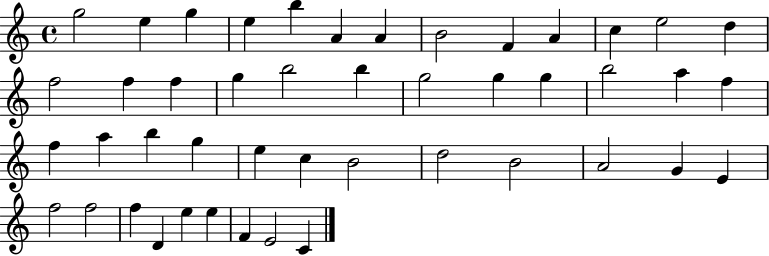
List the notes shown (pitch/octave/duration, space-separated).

G5/h E5/q G5/q E5/q B5/q A4/q A4/q B4/h F4/q A4/q C5/q E5/h D5/q F5/h F5/q F5/q G5/q B5/h B5/q G5/h G5/q G5/q B5/h A5/q F5/q F5/q A5/q B5/q G5/q E5/q C5/q B4/h D5/h B4/h A4/h G4/q E4/q F5/h F5/h F5/q D4/q E5/q E5/q F4/q E4/h C4/q